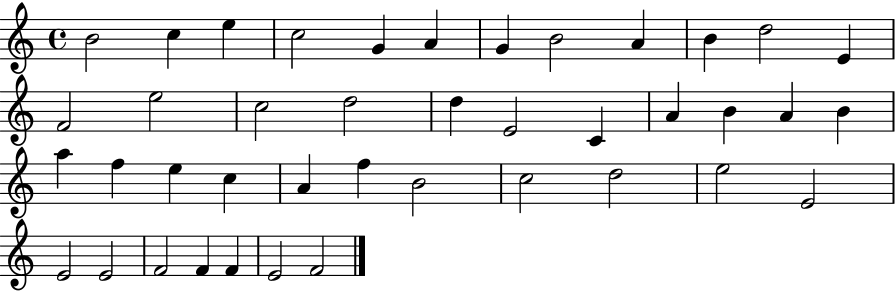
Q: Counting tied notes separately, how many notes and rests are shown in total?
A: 41